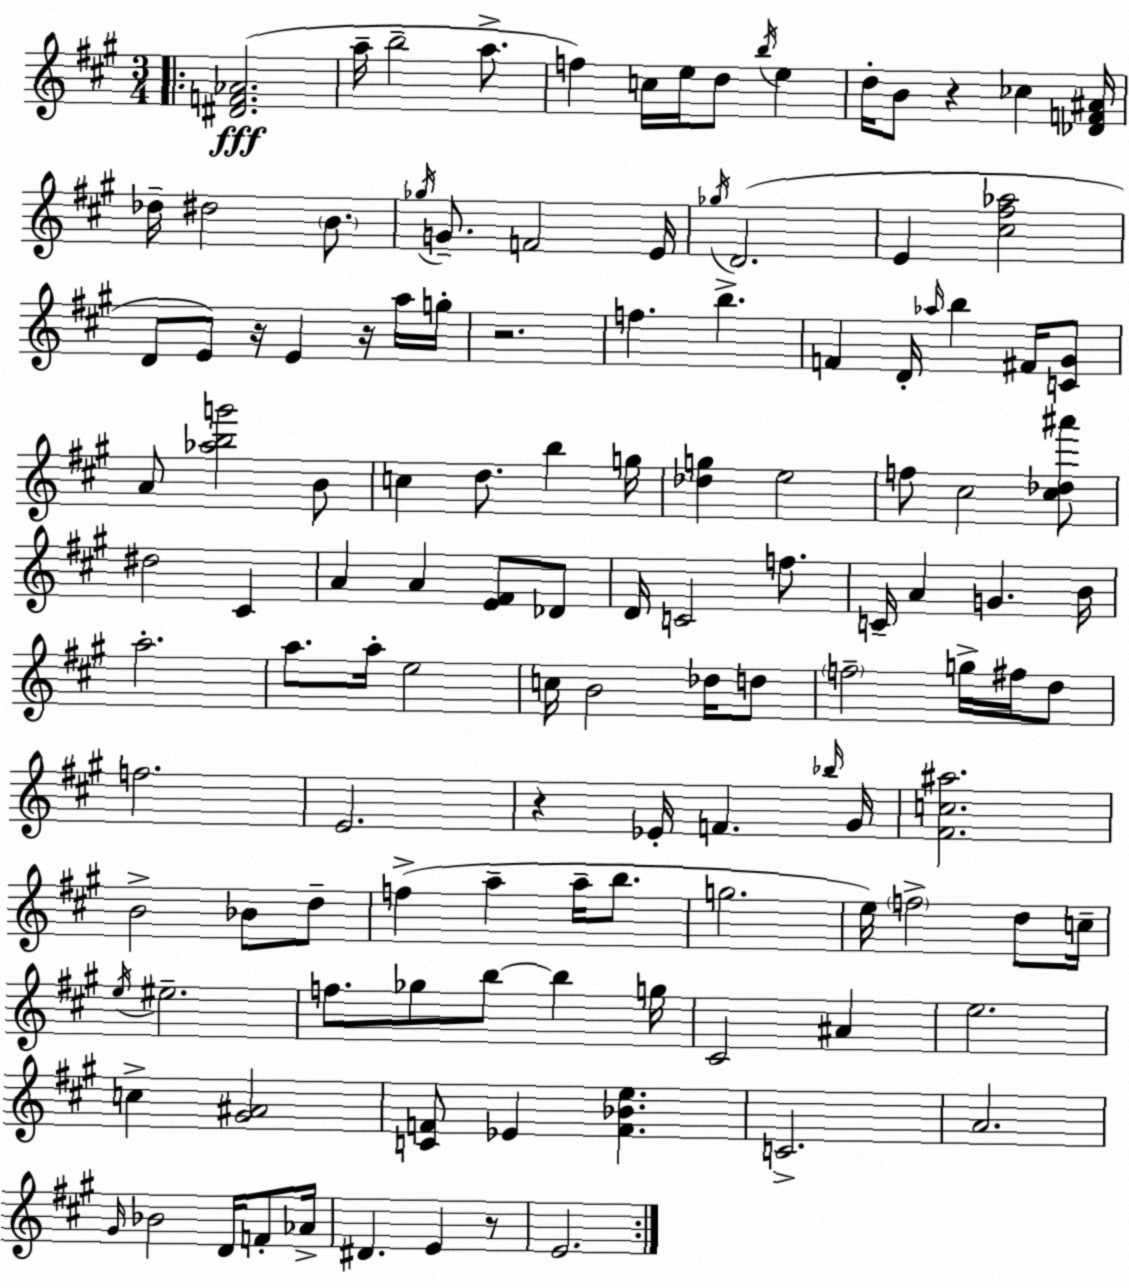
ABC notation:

X:1
T:
M:3/4
L:1/8
K:A
|: (!fff![^D=F_A]6 | !tenuto!a/2 !tenuto!b4 !accent!a3/2 | =f2) =c/2 e/2 d {/b/2} e2 | .d/2 B z2 _c2 [_D=F^A]/2 |
!tenuto!_d/2 ^d4 B3/2 | {/_g/2} !tenuto!=G3/2 =F4 E/2 | {/_g/2} (D6 | E2 [cf_a]4 |
D E) z/2 E2 z/2 a/2 .=g/2 | z6 | =f3 !accent!b3 | =F2 .D/2 {_a/2} b2 ^F/2 [=CG] |
A [_ab=g']4 B | =c2 d3/2 b2 =g/2 | [_d=g]2 e4 | =f c4 [c_d^a'] |
^d4 C2 | A2 A2 [EF] _D | D/2 =C4 =f3/2 | !tenuto!=C/2 A2 =G3 B/2 |
.a6 | a3/2 .a/2 e4 | =c/2 B4 _d/2 =d | !tenuto!=f4 !accent!=g/2 ^f/2 d |
=f6 | E6 | z2 ._E/2 =F3 {_b/2} G/2 | [F=c^a]6 |
!accent!B4 _B !tenuto!d | (!accent!=f2 !tenuto!a2 !tenuto!a/2 b3/2 | =g6 | e/2) !accent!=f4 d !tenuto!=c/2 |
{/e/2} !tenuto!^e6 | =f3/2 _g b- b2 =g/2 | C4 ^A2 | e6 |
!accent!=c2 [G^A]4 | [=C=F] _E2 [=F_B=e]3 | !accent!=C6 | A6 |
{G/2} _B4 D/2 .=F !accent!_A/2 | ^D3 E2 z | E6 :|